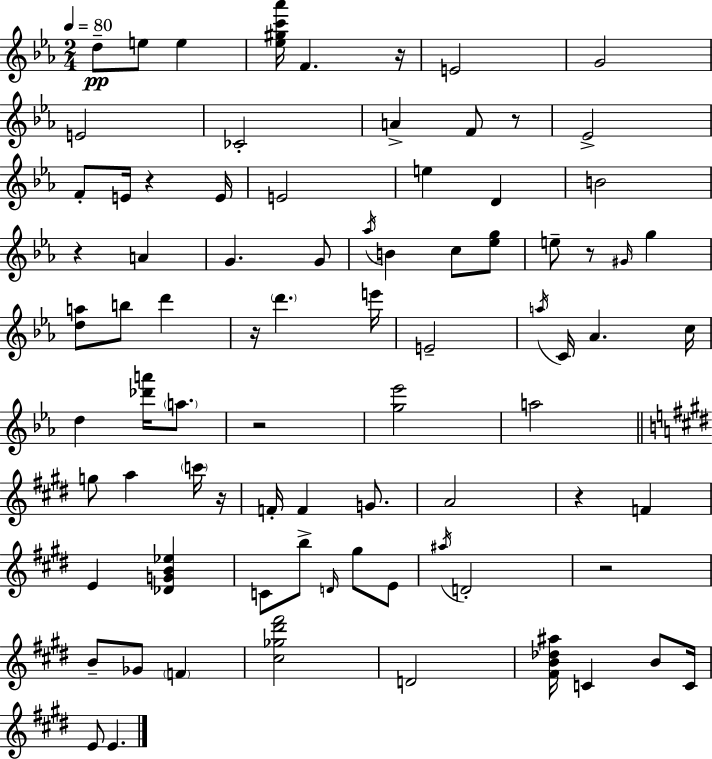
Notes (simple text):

D5/e E5/e E5/q [Eb5,G#5,C6,Ab6]/s F4/q. R/s E4/h G4/h E4/h Cb4/h A4/q F4/e R/e Eb4/h F4/e E4/s R/q E4/s E4/h E5/q D4/q B4/h R/q A4/q G4/q. G4/e {Ab5/s} B4/q C5/e [Eb5,G5]/e E5/e R/e {G#4/s} G5/q [D5,A5]/e B5/e D6/q R/s D6/q. E6/s E4/h {A5/s} C4/s Ab4/q. C5/s D5/q [Db6,A6]/s A5/e. R/h [G5,Eb6]/h A5/h G5/e A5/q C6/s R/s F4/s F4/q G4/e. A4/h R/q F4/q E4/q [Db4,G4,B4,Eb5]/q C4/e B5/e {D4/s} G#5/e E4/e {A#5/s} D4/h R/h B4/e Gb4/e F4/q [C#5,Gb5,D#6,F#6]/h D4/h [F#4,B4,Db5,A#5]/s C4/q B4/e C4/s E4/e E4/q.